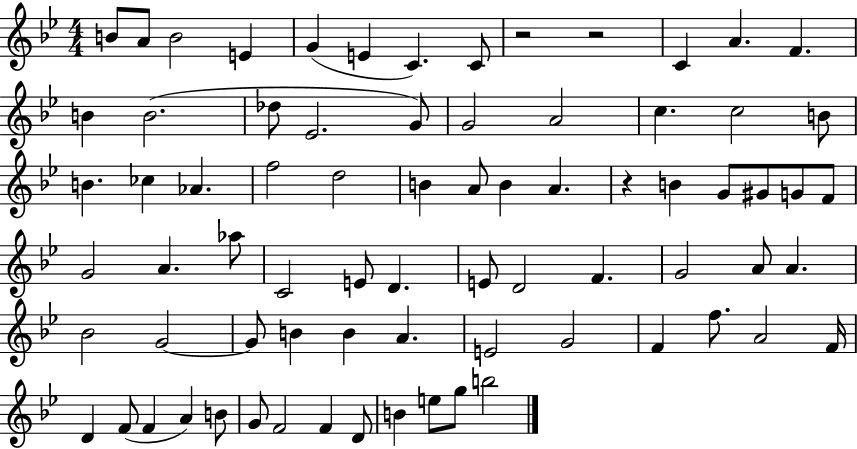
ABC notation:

X:1
T:
M:4/4
L:1/8
K:Bb
=B A =B4 =E2 | (G2 =E2 C3) C | z4 z4 | C2 A3 F3 |
=B2 (=B6 | _d E6 G) | G4 A4 | c3 c4 =B |
=B3 _c2 _A3 | f4 d4 | =B2 A =B2 A3 | z2 =B2 G ^G =G F |
G4 A3 _a | C4 =E D3 | =E D4 F3 | G4 A A3 |
B4 G4- | G =B2 =B2 A3 | =E4 G4 | F2 f3/2 A4 F/2 |
D2 (F F2 A2) =B | G F4 F2 D | =B2 =e g =b4 |]